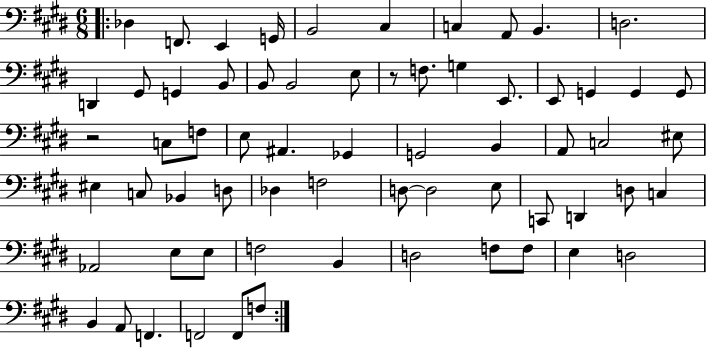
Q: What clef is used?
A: bass